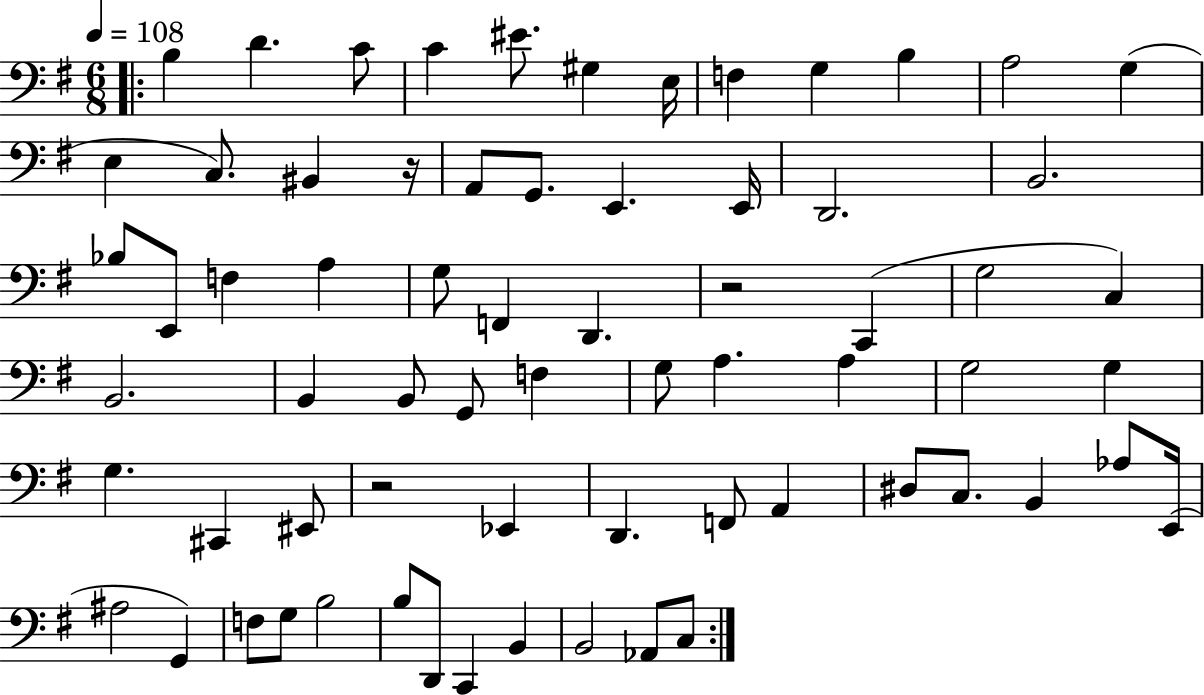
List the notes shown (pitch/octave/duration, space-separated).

B3/q D4/q. C4/e C4/q E#4/e. G#3/q E3/s F3/q G3/q B3/q A3/h G3/q E3/q C3/e. B#2/q R/s A2/e G2/e. E2/q. E2/s D2/h. B2/h. Bb3/e E2/e F3/q A3/q G3/e F2/q D2/q. R/h C2/q G3/h C3/q B2/h. B2/q B2/e G2/e F3/q G3/e A3/q. A3/q G3/h G3/q G3/q. C#2/q E#2/e R/h Eb2/q D2/q. F2/e A2/q D#3/e C3/e. B2/q Ab3/e E2/s A#3/h G2/q F3/e G3/e B3/h B3/e D2/e C2/q B2/q B2/h Ab2/e C3/e